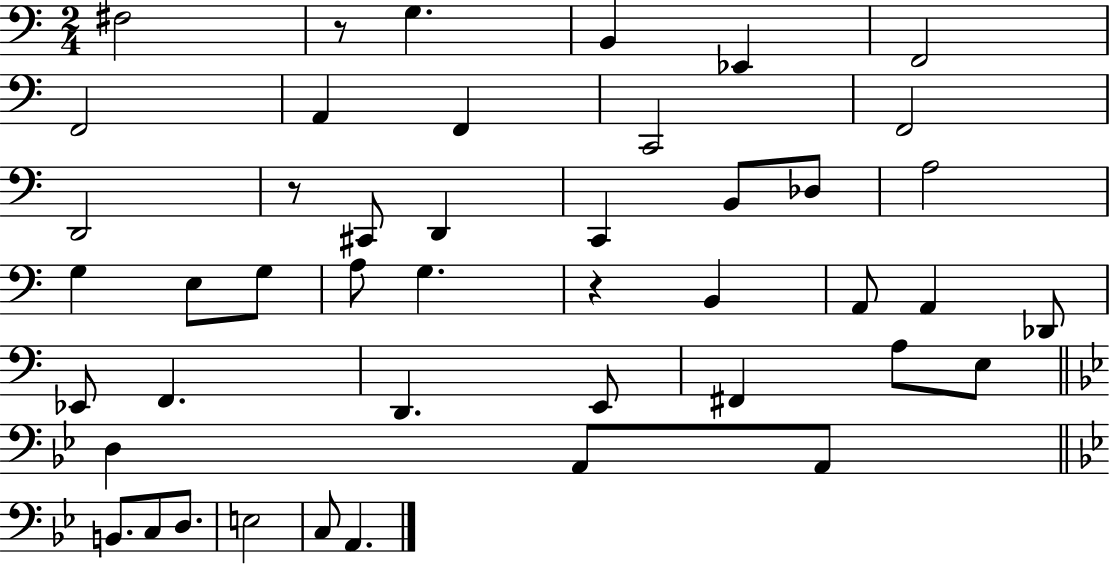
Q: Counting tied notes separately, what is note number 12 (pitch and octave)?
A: C#2